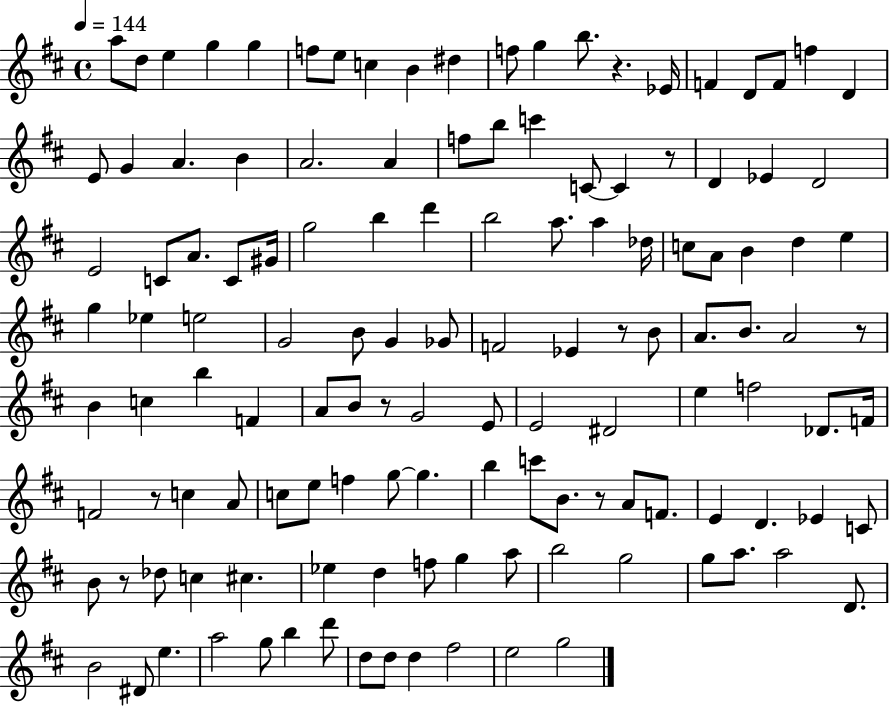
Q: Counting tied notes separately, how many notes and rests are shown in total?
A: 130